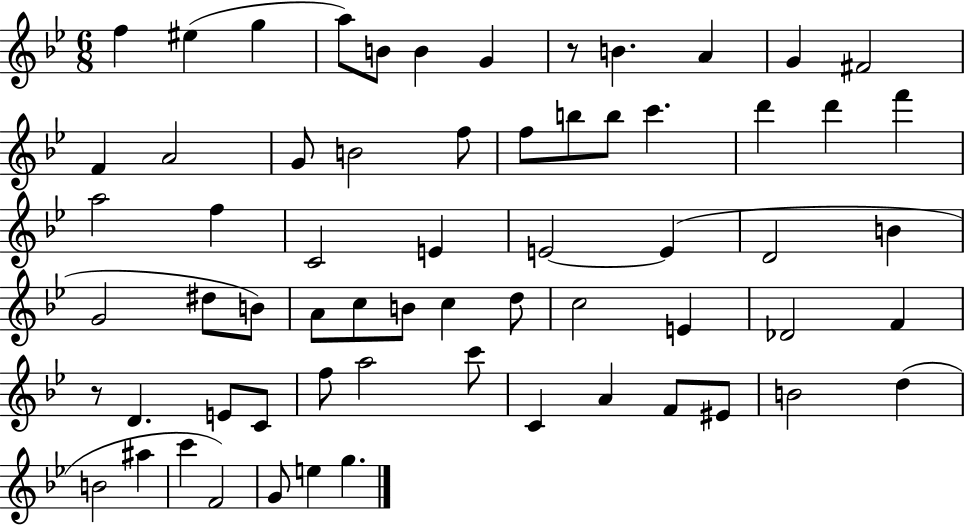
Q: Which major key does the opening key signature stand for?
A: Bb major